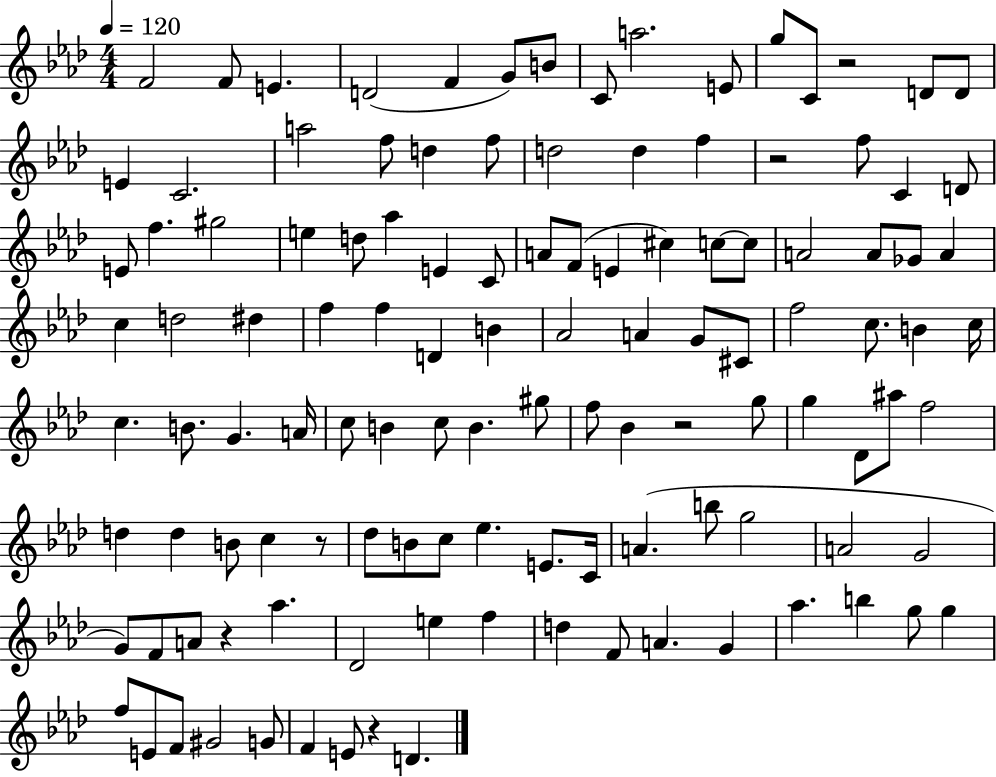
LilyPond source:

{
  \clef treble
  \numericTimeSignature
  \time 4/4
  \key aes \major
  \tempo 4 = 120
  f'2 f'8 e'4. | d'2( f'4 g'8) b'8 | c'8 a''2. e'8 | g''8 c'8 r2 d'8 d'8 | \break e'4 c'2. | a''2 f''8 d''4 f''8 | d''2 d''4 f''4 | r2 f''8 c'4 d'8 | \break e'8 f''4. gis''2 | e''4 d''8 aes''4 e'4 c'8 | a'8 f'8( e'4 cis''4) c''8~ c''8 | a'2 a'8 ges'8 a'4 | \break c''4 d''2 dis''4 | f''4 f''4 d'4 b'4 | aes'2 a'4 g'8 cis'8 | f''2 c''8. b'4 c''16 | \break c''4. b'8. g'4. a'16 | c''8 b'4 c''8 b'4. gis''8 | f''8 bes'4 r2 g''8 | g''4 des'8 ais''8 f''2 | \break d''4 d''4 b'8 c''4 r8 | des''8 b'8 c''8 ees''4. e'8. c'16 | a'4.( b''8 g''2 | a'2 g'2 | \break g'8) f'8 a'8 r4 aes''4. | des'2 e''4 f''4 | d''4 f'8 a'4. g'4 | aes''4. b''4 g''8 g''4 | \break f''8 e'8 f'8 gis'2 g'8 | f'4 e'8 r4 d'4. | \bar "|."
}